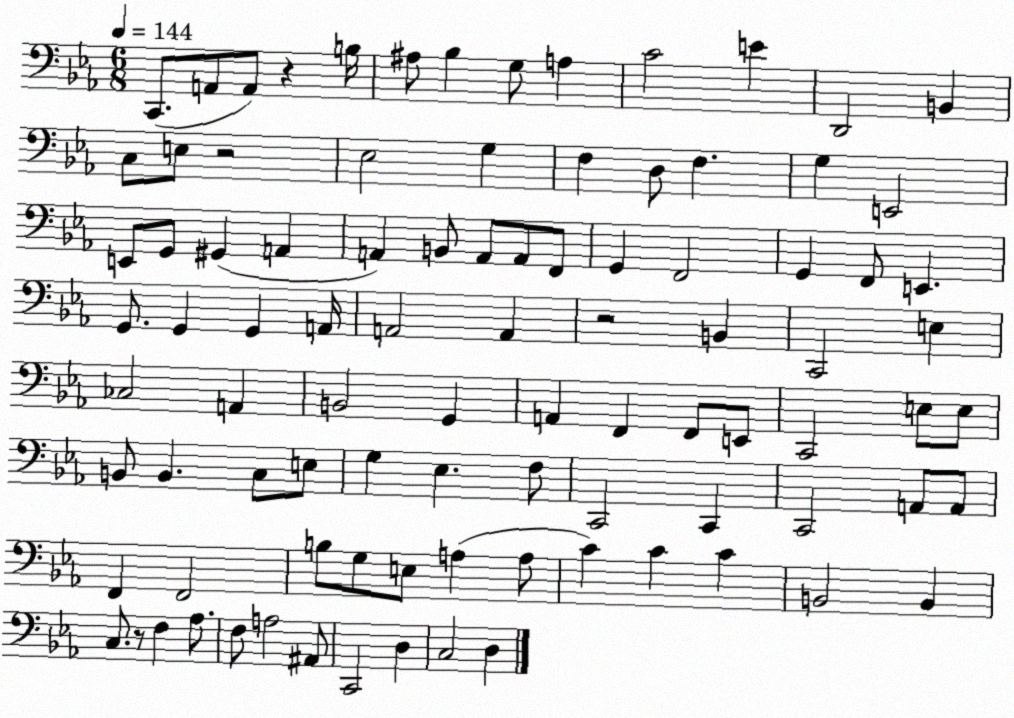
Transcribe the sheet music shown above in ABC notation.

X:1
T:
M:6/8
L:1/8
Q:1/4=144
K:Eb clef=bass
(C,,3/2 =A,, =A,,) z2 =B,/2 | ^A, B,2 G, =A,2 | C4 =E2 | D,,4 =B,,2 |
C, =E, z4 | E,4 G,2 | F,2 D, F,3 | G,2 =E,,4 |
=E,, G,, (^G,,2 =A,,2 | =A,,2) =B,, =A,, =A,, F,, | G,,2 F,,4 | G,,2 F,, =E,,3 |
G,,3/2 G,,2 G,,2 =A,,/2 | =A,,4 =A,,2 | z4 =B,,2 | C,,4 =E,2 |
_C,4 =A,,2 | =B,,4 G,,2 | =A,,2 F,,2 F,, =E,, | C,,4 =E, =E, |
=B,, =B,,3 C, =E, | G,2 E,3 F, | C,,4 C,,2 | C,,4 =A,, =A,, |
F,,2 F,,4 | =B, G, =E, (=A,2 =A, | C2) C2 C2 | =B,,4 =B,,2 |
C,3/2 z F,2 A,3/2 | F, =A,4 ^A,, | C,,4 D,2 | C,4 D,2 |]